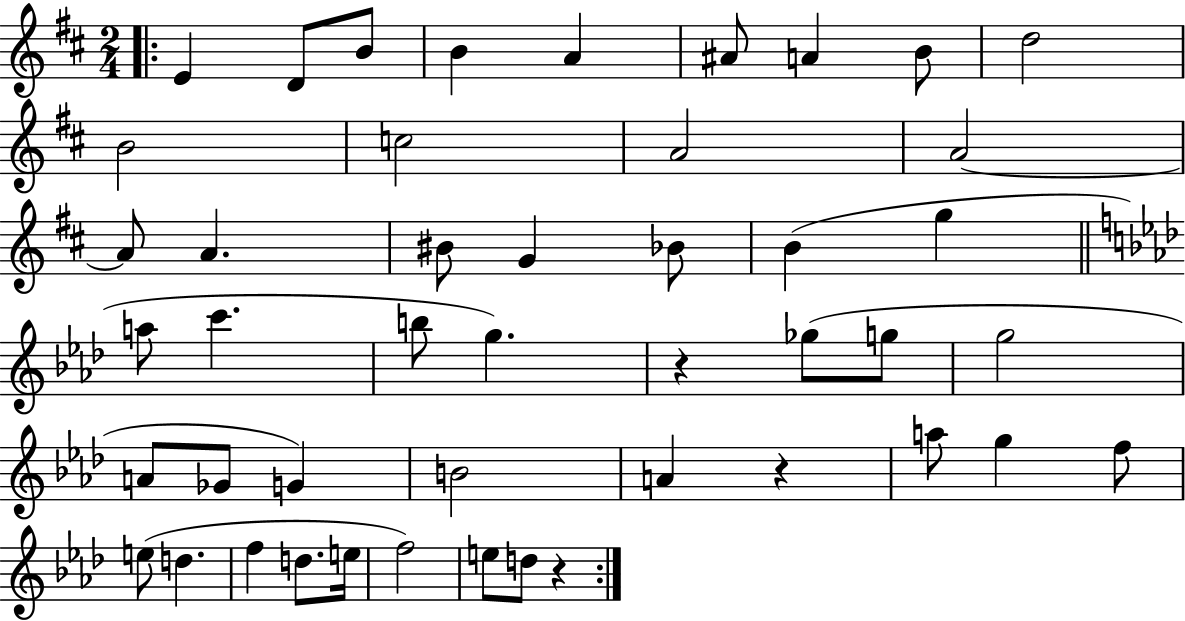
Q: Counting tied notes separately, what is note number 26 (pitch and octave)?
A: G5